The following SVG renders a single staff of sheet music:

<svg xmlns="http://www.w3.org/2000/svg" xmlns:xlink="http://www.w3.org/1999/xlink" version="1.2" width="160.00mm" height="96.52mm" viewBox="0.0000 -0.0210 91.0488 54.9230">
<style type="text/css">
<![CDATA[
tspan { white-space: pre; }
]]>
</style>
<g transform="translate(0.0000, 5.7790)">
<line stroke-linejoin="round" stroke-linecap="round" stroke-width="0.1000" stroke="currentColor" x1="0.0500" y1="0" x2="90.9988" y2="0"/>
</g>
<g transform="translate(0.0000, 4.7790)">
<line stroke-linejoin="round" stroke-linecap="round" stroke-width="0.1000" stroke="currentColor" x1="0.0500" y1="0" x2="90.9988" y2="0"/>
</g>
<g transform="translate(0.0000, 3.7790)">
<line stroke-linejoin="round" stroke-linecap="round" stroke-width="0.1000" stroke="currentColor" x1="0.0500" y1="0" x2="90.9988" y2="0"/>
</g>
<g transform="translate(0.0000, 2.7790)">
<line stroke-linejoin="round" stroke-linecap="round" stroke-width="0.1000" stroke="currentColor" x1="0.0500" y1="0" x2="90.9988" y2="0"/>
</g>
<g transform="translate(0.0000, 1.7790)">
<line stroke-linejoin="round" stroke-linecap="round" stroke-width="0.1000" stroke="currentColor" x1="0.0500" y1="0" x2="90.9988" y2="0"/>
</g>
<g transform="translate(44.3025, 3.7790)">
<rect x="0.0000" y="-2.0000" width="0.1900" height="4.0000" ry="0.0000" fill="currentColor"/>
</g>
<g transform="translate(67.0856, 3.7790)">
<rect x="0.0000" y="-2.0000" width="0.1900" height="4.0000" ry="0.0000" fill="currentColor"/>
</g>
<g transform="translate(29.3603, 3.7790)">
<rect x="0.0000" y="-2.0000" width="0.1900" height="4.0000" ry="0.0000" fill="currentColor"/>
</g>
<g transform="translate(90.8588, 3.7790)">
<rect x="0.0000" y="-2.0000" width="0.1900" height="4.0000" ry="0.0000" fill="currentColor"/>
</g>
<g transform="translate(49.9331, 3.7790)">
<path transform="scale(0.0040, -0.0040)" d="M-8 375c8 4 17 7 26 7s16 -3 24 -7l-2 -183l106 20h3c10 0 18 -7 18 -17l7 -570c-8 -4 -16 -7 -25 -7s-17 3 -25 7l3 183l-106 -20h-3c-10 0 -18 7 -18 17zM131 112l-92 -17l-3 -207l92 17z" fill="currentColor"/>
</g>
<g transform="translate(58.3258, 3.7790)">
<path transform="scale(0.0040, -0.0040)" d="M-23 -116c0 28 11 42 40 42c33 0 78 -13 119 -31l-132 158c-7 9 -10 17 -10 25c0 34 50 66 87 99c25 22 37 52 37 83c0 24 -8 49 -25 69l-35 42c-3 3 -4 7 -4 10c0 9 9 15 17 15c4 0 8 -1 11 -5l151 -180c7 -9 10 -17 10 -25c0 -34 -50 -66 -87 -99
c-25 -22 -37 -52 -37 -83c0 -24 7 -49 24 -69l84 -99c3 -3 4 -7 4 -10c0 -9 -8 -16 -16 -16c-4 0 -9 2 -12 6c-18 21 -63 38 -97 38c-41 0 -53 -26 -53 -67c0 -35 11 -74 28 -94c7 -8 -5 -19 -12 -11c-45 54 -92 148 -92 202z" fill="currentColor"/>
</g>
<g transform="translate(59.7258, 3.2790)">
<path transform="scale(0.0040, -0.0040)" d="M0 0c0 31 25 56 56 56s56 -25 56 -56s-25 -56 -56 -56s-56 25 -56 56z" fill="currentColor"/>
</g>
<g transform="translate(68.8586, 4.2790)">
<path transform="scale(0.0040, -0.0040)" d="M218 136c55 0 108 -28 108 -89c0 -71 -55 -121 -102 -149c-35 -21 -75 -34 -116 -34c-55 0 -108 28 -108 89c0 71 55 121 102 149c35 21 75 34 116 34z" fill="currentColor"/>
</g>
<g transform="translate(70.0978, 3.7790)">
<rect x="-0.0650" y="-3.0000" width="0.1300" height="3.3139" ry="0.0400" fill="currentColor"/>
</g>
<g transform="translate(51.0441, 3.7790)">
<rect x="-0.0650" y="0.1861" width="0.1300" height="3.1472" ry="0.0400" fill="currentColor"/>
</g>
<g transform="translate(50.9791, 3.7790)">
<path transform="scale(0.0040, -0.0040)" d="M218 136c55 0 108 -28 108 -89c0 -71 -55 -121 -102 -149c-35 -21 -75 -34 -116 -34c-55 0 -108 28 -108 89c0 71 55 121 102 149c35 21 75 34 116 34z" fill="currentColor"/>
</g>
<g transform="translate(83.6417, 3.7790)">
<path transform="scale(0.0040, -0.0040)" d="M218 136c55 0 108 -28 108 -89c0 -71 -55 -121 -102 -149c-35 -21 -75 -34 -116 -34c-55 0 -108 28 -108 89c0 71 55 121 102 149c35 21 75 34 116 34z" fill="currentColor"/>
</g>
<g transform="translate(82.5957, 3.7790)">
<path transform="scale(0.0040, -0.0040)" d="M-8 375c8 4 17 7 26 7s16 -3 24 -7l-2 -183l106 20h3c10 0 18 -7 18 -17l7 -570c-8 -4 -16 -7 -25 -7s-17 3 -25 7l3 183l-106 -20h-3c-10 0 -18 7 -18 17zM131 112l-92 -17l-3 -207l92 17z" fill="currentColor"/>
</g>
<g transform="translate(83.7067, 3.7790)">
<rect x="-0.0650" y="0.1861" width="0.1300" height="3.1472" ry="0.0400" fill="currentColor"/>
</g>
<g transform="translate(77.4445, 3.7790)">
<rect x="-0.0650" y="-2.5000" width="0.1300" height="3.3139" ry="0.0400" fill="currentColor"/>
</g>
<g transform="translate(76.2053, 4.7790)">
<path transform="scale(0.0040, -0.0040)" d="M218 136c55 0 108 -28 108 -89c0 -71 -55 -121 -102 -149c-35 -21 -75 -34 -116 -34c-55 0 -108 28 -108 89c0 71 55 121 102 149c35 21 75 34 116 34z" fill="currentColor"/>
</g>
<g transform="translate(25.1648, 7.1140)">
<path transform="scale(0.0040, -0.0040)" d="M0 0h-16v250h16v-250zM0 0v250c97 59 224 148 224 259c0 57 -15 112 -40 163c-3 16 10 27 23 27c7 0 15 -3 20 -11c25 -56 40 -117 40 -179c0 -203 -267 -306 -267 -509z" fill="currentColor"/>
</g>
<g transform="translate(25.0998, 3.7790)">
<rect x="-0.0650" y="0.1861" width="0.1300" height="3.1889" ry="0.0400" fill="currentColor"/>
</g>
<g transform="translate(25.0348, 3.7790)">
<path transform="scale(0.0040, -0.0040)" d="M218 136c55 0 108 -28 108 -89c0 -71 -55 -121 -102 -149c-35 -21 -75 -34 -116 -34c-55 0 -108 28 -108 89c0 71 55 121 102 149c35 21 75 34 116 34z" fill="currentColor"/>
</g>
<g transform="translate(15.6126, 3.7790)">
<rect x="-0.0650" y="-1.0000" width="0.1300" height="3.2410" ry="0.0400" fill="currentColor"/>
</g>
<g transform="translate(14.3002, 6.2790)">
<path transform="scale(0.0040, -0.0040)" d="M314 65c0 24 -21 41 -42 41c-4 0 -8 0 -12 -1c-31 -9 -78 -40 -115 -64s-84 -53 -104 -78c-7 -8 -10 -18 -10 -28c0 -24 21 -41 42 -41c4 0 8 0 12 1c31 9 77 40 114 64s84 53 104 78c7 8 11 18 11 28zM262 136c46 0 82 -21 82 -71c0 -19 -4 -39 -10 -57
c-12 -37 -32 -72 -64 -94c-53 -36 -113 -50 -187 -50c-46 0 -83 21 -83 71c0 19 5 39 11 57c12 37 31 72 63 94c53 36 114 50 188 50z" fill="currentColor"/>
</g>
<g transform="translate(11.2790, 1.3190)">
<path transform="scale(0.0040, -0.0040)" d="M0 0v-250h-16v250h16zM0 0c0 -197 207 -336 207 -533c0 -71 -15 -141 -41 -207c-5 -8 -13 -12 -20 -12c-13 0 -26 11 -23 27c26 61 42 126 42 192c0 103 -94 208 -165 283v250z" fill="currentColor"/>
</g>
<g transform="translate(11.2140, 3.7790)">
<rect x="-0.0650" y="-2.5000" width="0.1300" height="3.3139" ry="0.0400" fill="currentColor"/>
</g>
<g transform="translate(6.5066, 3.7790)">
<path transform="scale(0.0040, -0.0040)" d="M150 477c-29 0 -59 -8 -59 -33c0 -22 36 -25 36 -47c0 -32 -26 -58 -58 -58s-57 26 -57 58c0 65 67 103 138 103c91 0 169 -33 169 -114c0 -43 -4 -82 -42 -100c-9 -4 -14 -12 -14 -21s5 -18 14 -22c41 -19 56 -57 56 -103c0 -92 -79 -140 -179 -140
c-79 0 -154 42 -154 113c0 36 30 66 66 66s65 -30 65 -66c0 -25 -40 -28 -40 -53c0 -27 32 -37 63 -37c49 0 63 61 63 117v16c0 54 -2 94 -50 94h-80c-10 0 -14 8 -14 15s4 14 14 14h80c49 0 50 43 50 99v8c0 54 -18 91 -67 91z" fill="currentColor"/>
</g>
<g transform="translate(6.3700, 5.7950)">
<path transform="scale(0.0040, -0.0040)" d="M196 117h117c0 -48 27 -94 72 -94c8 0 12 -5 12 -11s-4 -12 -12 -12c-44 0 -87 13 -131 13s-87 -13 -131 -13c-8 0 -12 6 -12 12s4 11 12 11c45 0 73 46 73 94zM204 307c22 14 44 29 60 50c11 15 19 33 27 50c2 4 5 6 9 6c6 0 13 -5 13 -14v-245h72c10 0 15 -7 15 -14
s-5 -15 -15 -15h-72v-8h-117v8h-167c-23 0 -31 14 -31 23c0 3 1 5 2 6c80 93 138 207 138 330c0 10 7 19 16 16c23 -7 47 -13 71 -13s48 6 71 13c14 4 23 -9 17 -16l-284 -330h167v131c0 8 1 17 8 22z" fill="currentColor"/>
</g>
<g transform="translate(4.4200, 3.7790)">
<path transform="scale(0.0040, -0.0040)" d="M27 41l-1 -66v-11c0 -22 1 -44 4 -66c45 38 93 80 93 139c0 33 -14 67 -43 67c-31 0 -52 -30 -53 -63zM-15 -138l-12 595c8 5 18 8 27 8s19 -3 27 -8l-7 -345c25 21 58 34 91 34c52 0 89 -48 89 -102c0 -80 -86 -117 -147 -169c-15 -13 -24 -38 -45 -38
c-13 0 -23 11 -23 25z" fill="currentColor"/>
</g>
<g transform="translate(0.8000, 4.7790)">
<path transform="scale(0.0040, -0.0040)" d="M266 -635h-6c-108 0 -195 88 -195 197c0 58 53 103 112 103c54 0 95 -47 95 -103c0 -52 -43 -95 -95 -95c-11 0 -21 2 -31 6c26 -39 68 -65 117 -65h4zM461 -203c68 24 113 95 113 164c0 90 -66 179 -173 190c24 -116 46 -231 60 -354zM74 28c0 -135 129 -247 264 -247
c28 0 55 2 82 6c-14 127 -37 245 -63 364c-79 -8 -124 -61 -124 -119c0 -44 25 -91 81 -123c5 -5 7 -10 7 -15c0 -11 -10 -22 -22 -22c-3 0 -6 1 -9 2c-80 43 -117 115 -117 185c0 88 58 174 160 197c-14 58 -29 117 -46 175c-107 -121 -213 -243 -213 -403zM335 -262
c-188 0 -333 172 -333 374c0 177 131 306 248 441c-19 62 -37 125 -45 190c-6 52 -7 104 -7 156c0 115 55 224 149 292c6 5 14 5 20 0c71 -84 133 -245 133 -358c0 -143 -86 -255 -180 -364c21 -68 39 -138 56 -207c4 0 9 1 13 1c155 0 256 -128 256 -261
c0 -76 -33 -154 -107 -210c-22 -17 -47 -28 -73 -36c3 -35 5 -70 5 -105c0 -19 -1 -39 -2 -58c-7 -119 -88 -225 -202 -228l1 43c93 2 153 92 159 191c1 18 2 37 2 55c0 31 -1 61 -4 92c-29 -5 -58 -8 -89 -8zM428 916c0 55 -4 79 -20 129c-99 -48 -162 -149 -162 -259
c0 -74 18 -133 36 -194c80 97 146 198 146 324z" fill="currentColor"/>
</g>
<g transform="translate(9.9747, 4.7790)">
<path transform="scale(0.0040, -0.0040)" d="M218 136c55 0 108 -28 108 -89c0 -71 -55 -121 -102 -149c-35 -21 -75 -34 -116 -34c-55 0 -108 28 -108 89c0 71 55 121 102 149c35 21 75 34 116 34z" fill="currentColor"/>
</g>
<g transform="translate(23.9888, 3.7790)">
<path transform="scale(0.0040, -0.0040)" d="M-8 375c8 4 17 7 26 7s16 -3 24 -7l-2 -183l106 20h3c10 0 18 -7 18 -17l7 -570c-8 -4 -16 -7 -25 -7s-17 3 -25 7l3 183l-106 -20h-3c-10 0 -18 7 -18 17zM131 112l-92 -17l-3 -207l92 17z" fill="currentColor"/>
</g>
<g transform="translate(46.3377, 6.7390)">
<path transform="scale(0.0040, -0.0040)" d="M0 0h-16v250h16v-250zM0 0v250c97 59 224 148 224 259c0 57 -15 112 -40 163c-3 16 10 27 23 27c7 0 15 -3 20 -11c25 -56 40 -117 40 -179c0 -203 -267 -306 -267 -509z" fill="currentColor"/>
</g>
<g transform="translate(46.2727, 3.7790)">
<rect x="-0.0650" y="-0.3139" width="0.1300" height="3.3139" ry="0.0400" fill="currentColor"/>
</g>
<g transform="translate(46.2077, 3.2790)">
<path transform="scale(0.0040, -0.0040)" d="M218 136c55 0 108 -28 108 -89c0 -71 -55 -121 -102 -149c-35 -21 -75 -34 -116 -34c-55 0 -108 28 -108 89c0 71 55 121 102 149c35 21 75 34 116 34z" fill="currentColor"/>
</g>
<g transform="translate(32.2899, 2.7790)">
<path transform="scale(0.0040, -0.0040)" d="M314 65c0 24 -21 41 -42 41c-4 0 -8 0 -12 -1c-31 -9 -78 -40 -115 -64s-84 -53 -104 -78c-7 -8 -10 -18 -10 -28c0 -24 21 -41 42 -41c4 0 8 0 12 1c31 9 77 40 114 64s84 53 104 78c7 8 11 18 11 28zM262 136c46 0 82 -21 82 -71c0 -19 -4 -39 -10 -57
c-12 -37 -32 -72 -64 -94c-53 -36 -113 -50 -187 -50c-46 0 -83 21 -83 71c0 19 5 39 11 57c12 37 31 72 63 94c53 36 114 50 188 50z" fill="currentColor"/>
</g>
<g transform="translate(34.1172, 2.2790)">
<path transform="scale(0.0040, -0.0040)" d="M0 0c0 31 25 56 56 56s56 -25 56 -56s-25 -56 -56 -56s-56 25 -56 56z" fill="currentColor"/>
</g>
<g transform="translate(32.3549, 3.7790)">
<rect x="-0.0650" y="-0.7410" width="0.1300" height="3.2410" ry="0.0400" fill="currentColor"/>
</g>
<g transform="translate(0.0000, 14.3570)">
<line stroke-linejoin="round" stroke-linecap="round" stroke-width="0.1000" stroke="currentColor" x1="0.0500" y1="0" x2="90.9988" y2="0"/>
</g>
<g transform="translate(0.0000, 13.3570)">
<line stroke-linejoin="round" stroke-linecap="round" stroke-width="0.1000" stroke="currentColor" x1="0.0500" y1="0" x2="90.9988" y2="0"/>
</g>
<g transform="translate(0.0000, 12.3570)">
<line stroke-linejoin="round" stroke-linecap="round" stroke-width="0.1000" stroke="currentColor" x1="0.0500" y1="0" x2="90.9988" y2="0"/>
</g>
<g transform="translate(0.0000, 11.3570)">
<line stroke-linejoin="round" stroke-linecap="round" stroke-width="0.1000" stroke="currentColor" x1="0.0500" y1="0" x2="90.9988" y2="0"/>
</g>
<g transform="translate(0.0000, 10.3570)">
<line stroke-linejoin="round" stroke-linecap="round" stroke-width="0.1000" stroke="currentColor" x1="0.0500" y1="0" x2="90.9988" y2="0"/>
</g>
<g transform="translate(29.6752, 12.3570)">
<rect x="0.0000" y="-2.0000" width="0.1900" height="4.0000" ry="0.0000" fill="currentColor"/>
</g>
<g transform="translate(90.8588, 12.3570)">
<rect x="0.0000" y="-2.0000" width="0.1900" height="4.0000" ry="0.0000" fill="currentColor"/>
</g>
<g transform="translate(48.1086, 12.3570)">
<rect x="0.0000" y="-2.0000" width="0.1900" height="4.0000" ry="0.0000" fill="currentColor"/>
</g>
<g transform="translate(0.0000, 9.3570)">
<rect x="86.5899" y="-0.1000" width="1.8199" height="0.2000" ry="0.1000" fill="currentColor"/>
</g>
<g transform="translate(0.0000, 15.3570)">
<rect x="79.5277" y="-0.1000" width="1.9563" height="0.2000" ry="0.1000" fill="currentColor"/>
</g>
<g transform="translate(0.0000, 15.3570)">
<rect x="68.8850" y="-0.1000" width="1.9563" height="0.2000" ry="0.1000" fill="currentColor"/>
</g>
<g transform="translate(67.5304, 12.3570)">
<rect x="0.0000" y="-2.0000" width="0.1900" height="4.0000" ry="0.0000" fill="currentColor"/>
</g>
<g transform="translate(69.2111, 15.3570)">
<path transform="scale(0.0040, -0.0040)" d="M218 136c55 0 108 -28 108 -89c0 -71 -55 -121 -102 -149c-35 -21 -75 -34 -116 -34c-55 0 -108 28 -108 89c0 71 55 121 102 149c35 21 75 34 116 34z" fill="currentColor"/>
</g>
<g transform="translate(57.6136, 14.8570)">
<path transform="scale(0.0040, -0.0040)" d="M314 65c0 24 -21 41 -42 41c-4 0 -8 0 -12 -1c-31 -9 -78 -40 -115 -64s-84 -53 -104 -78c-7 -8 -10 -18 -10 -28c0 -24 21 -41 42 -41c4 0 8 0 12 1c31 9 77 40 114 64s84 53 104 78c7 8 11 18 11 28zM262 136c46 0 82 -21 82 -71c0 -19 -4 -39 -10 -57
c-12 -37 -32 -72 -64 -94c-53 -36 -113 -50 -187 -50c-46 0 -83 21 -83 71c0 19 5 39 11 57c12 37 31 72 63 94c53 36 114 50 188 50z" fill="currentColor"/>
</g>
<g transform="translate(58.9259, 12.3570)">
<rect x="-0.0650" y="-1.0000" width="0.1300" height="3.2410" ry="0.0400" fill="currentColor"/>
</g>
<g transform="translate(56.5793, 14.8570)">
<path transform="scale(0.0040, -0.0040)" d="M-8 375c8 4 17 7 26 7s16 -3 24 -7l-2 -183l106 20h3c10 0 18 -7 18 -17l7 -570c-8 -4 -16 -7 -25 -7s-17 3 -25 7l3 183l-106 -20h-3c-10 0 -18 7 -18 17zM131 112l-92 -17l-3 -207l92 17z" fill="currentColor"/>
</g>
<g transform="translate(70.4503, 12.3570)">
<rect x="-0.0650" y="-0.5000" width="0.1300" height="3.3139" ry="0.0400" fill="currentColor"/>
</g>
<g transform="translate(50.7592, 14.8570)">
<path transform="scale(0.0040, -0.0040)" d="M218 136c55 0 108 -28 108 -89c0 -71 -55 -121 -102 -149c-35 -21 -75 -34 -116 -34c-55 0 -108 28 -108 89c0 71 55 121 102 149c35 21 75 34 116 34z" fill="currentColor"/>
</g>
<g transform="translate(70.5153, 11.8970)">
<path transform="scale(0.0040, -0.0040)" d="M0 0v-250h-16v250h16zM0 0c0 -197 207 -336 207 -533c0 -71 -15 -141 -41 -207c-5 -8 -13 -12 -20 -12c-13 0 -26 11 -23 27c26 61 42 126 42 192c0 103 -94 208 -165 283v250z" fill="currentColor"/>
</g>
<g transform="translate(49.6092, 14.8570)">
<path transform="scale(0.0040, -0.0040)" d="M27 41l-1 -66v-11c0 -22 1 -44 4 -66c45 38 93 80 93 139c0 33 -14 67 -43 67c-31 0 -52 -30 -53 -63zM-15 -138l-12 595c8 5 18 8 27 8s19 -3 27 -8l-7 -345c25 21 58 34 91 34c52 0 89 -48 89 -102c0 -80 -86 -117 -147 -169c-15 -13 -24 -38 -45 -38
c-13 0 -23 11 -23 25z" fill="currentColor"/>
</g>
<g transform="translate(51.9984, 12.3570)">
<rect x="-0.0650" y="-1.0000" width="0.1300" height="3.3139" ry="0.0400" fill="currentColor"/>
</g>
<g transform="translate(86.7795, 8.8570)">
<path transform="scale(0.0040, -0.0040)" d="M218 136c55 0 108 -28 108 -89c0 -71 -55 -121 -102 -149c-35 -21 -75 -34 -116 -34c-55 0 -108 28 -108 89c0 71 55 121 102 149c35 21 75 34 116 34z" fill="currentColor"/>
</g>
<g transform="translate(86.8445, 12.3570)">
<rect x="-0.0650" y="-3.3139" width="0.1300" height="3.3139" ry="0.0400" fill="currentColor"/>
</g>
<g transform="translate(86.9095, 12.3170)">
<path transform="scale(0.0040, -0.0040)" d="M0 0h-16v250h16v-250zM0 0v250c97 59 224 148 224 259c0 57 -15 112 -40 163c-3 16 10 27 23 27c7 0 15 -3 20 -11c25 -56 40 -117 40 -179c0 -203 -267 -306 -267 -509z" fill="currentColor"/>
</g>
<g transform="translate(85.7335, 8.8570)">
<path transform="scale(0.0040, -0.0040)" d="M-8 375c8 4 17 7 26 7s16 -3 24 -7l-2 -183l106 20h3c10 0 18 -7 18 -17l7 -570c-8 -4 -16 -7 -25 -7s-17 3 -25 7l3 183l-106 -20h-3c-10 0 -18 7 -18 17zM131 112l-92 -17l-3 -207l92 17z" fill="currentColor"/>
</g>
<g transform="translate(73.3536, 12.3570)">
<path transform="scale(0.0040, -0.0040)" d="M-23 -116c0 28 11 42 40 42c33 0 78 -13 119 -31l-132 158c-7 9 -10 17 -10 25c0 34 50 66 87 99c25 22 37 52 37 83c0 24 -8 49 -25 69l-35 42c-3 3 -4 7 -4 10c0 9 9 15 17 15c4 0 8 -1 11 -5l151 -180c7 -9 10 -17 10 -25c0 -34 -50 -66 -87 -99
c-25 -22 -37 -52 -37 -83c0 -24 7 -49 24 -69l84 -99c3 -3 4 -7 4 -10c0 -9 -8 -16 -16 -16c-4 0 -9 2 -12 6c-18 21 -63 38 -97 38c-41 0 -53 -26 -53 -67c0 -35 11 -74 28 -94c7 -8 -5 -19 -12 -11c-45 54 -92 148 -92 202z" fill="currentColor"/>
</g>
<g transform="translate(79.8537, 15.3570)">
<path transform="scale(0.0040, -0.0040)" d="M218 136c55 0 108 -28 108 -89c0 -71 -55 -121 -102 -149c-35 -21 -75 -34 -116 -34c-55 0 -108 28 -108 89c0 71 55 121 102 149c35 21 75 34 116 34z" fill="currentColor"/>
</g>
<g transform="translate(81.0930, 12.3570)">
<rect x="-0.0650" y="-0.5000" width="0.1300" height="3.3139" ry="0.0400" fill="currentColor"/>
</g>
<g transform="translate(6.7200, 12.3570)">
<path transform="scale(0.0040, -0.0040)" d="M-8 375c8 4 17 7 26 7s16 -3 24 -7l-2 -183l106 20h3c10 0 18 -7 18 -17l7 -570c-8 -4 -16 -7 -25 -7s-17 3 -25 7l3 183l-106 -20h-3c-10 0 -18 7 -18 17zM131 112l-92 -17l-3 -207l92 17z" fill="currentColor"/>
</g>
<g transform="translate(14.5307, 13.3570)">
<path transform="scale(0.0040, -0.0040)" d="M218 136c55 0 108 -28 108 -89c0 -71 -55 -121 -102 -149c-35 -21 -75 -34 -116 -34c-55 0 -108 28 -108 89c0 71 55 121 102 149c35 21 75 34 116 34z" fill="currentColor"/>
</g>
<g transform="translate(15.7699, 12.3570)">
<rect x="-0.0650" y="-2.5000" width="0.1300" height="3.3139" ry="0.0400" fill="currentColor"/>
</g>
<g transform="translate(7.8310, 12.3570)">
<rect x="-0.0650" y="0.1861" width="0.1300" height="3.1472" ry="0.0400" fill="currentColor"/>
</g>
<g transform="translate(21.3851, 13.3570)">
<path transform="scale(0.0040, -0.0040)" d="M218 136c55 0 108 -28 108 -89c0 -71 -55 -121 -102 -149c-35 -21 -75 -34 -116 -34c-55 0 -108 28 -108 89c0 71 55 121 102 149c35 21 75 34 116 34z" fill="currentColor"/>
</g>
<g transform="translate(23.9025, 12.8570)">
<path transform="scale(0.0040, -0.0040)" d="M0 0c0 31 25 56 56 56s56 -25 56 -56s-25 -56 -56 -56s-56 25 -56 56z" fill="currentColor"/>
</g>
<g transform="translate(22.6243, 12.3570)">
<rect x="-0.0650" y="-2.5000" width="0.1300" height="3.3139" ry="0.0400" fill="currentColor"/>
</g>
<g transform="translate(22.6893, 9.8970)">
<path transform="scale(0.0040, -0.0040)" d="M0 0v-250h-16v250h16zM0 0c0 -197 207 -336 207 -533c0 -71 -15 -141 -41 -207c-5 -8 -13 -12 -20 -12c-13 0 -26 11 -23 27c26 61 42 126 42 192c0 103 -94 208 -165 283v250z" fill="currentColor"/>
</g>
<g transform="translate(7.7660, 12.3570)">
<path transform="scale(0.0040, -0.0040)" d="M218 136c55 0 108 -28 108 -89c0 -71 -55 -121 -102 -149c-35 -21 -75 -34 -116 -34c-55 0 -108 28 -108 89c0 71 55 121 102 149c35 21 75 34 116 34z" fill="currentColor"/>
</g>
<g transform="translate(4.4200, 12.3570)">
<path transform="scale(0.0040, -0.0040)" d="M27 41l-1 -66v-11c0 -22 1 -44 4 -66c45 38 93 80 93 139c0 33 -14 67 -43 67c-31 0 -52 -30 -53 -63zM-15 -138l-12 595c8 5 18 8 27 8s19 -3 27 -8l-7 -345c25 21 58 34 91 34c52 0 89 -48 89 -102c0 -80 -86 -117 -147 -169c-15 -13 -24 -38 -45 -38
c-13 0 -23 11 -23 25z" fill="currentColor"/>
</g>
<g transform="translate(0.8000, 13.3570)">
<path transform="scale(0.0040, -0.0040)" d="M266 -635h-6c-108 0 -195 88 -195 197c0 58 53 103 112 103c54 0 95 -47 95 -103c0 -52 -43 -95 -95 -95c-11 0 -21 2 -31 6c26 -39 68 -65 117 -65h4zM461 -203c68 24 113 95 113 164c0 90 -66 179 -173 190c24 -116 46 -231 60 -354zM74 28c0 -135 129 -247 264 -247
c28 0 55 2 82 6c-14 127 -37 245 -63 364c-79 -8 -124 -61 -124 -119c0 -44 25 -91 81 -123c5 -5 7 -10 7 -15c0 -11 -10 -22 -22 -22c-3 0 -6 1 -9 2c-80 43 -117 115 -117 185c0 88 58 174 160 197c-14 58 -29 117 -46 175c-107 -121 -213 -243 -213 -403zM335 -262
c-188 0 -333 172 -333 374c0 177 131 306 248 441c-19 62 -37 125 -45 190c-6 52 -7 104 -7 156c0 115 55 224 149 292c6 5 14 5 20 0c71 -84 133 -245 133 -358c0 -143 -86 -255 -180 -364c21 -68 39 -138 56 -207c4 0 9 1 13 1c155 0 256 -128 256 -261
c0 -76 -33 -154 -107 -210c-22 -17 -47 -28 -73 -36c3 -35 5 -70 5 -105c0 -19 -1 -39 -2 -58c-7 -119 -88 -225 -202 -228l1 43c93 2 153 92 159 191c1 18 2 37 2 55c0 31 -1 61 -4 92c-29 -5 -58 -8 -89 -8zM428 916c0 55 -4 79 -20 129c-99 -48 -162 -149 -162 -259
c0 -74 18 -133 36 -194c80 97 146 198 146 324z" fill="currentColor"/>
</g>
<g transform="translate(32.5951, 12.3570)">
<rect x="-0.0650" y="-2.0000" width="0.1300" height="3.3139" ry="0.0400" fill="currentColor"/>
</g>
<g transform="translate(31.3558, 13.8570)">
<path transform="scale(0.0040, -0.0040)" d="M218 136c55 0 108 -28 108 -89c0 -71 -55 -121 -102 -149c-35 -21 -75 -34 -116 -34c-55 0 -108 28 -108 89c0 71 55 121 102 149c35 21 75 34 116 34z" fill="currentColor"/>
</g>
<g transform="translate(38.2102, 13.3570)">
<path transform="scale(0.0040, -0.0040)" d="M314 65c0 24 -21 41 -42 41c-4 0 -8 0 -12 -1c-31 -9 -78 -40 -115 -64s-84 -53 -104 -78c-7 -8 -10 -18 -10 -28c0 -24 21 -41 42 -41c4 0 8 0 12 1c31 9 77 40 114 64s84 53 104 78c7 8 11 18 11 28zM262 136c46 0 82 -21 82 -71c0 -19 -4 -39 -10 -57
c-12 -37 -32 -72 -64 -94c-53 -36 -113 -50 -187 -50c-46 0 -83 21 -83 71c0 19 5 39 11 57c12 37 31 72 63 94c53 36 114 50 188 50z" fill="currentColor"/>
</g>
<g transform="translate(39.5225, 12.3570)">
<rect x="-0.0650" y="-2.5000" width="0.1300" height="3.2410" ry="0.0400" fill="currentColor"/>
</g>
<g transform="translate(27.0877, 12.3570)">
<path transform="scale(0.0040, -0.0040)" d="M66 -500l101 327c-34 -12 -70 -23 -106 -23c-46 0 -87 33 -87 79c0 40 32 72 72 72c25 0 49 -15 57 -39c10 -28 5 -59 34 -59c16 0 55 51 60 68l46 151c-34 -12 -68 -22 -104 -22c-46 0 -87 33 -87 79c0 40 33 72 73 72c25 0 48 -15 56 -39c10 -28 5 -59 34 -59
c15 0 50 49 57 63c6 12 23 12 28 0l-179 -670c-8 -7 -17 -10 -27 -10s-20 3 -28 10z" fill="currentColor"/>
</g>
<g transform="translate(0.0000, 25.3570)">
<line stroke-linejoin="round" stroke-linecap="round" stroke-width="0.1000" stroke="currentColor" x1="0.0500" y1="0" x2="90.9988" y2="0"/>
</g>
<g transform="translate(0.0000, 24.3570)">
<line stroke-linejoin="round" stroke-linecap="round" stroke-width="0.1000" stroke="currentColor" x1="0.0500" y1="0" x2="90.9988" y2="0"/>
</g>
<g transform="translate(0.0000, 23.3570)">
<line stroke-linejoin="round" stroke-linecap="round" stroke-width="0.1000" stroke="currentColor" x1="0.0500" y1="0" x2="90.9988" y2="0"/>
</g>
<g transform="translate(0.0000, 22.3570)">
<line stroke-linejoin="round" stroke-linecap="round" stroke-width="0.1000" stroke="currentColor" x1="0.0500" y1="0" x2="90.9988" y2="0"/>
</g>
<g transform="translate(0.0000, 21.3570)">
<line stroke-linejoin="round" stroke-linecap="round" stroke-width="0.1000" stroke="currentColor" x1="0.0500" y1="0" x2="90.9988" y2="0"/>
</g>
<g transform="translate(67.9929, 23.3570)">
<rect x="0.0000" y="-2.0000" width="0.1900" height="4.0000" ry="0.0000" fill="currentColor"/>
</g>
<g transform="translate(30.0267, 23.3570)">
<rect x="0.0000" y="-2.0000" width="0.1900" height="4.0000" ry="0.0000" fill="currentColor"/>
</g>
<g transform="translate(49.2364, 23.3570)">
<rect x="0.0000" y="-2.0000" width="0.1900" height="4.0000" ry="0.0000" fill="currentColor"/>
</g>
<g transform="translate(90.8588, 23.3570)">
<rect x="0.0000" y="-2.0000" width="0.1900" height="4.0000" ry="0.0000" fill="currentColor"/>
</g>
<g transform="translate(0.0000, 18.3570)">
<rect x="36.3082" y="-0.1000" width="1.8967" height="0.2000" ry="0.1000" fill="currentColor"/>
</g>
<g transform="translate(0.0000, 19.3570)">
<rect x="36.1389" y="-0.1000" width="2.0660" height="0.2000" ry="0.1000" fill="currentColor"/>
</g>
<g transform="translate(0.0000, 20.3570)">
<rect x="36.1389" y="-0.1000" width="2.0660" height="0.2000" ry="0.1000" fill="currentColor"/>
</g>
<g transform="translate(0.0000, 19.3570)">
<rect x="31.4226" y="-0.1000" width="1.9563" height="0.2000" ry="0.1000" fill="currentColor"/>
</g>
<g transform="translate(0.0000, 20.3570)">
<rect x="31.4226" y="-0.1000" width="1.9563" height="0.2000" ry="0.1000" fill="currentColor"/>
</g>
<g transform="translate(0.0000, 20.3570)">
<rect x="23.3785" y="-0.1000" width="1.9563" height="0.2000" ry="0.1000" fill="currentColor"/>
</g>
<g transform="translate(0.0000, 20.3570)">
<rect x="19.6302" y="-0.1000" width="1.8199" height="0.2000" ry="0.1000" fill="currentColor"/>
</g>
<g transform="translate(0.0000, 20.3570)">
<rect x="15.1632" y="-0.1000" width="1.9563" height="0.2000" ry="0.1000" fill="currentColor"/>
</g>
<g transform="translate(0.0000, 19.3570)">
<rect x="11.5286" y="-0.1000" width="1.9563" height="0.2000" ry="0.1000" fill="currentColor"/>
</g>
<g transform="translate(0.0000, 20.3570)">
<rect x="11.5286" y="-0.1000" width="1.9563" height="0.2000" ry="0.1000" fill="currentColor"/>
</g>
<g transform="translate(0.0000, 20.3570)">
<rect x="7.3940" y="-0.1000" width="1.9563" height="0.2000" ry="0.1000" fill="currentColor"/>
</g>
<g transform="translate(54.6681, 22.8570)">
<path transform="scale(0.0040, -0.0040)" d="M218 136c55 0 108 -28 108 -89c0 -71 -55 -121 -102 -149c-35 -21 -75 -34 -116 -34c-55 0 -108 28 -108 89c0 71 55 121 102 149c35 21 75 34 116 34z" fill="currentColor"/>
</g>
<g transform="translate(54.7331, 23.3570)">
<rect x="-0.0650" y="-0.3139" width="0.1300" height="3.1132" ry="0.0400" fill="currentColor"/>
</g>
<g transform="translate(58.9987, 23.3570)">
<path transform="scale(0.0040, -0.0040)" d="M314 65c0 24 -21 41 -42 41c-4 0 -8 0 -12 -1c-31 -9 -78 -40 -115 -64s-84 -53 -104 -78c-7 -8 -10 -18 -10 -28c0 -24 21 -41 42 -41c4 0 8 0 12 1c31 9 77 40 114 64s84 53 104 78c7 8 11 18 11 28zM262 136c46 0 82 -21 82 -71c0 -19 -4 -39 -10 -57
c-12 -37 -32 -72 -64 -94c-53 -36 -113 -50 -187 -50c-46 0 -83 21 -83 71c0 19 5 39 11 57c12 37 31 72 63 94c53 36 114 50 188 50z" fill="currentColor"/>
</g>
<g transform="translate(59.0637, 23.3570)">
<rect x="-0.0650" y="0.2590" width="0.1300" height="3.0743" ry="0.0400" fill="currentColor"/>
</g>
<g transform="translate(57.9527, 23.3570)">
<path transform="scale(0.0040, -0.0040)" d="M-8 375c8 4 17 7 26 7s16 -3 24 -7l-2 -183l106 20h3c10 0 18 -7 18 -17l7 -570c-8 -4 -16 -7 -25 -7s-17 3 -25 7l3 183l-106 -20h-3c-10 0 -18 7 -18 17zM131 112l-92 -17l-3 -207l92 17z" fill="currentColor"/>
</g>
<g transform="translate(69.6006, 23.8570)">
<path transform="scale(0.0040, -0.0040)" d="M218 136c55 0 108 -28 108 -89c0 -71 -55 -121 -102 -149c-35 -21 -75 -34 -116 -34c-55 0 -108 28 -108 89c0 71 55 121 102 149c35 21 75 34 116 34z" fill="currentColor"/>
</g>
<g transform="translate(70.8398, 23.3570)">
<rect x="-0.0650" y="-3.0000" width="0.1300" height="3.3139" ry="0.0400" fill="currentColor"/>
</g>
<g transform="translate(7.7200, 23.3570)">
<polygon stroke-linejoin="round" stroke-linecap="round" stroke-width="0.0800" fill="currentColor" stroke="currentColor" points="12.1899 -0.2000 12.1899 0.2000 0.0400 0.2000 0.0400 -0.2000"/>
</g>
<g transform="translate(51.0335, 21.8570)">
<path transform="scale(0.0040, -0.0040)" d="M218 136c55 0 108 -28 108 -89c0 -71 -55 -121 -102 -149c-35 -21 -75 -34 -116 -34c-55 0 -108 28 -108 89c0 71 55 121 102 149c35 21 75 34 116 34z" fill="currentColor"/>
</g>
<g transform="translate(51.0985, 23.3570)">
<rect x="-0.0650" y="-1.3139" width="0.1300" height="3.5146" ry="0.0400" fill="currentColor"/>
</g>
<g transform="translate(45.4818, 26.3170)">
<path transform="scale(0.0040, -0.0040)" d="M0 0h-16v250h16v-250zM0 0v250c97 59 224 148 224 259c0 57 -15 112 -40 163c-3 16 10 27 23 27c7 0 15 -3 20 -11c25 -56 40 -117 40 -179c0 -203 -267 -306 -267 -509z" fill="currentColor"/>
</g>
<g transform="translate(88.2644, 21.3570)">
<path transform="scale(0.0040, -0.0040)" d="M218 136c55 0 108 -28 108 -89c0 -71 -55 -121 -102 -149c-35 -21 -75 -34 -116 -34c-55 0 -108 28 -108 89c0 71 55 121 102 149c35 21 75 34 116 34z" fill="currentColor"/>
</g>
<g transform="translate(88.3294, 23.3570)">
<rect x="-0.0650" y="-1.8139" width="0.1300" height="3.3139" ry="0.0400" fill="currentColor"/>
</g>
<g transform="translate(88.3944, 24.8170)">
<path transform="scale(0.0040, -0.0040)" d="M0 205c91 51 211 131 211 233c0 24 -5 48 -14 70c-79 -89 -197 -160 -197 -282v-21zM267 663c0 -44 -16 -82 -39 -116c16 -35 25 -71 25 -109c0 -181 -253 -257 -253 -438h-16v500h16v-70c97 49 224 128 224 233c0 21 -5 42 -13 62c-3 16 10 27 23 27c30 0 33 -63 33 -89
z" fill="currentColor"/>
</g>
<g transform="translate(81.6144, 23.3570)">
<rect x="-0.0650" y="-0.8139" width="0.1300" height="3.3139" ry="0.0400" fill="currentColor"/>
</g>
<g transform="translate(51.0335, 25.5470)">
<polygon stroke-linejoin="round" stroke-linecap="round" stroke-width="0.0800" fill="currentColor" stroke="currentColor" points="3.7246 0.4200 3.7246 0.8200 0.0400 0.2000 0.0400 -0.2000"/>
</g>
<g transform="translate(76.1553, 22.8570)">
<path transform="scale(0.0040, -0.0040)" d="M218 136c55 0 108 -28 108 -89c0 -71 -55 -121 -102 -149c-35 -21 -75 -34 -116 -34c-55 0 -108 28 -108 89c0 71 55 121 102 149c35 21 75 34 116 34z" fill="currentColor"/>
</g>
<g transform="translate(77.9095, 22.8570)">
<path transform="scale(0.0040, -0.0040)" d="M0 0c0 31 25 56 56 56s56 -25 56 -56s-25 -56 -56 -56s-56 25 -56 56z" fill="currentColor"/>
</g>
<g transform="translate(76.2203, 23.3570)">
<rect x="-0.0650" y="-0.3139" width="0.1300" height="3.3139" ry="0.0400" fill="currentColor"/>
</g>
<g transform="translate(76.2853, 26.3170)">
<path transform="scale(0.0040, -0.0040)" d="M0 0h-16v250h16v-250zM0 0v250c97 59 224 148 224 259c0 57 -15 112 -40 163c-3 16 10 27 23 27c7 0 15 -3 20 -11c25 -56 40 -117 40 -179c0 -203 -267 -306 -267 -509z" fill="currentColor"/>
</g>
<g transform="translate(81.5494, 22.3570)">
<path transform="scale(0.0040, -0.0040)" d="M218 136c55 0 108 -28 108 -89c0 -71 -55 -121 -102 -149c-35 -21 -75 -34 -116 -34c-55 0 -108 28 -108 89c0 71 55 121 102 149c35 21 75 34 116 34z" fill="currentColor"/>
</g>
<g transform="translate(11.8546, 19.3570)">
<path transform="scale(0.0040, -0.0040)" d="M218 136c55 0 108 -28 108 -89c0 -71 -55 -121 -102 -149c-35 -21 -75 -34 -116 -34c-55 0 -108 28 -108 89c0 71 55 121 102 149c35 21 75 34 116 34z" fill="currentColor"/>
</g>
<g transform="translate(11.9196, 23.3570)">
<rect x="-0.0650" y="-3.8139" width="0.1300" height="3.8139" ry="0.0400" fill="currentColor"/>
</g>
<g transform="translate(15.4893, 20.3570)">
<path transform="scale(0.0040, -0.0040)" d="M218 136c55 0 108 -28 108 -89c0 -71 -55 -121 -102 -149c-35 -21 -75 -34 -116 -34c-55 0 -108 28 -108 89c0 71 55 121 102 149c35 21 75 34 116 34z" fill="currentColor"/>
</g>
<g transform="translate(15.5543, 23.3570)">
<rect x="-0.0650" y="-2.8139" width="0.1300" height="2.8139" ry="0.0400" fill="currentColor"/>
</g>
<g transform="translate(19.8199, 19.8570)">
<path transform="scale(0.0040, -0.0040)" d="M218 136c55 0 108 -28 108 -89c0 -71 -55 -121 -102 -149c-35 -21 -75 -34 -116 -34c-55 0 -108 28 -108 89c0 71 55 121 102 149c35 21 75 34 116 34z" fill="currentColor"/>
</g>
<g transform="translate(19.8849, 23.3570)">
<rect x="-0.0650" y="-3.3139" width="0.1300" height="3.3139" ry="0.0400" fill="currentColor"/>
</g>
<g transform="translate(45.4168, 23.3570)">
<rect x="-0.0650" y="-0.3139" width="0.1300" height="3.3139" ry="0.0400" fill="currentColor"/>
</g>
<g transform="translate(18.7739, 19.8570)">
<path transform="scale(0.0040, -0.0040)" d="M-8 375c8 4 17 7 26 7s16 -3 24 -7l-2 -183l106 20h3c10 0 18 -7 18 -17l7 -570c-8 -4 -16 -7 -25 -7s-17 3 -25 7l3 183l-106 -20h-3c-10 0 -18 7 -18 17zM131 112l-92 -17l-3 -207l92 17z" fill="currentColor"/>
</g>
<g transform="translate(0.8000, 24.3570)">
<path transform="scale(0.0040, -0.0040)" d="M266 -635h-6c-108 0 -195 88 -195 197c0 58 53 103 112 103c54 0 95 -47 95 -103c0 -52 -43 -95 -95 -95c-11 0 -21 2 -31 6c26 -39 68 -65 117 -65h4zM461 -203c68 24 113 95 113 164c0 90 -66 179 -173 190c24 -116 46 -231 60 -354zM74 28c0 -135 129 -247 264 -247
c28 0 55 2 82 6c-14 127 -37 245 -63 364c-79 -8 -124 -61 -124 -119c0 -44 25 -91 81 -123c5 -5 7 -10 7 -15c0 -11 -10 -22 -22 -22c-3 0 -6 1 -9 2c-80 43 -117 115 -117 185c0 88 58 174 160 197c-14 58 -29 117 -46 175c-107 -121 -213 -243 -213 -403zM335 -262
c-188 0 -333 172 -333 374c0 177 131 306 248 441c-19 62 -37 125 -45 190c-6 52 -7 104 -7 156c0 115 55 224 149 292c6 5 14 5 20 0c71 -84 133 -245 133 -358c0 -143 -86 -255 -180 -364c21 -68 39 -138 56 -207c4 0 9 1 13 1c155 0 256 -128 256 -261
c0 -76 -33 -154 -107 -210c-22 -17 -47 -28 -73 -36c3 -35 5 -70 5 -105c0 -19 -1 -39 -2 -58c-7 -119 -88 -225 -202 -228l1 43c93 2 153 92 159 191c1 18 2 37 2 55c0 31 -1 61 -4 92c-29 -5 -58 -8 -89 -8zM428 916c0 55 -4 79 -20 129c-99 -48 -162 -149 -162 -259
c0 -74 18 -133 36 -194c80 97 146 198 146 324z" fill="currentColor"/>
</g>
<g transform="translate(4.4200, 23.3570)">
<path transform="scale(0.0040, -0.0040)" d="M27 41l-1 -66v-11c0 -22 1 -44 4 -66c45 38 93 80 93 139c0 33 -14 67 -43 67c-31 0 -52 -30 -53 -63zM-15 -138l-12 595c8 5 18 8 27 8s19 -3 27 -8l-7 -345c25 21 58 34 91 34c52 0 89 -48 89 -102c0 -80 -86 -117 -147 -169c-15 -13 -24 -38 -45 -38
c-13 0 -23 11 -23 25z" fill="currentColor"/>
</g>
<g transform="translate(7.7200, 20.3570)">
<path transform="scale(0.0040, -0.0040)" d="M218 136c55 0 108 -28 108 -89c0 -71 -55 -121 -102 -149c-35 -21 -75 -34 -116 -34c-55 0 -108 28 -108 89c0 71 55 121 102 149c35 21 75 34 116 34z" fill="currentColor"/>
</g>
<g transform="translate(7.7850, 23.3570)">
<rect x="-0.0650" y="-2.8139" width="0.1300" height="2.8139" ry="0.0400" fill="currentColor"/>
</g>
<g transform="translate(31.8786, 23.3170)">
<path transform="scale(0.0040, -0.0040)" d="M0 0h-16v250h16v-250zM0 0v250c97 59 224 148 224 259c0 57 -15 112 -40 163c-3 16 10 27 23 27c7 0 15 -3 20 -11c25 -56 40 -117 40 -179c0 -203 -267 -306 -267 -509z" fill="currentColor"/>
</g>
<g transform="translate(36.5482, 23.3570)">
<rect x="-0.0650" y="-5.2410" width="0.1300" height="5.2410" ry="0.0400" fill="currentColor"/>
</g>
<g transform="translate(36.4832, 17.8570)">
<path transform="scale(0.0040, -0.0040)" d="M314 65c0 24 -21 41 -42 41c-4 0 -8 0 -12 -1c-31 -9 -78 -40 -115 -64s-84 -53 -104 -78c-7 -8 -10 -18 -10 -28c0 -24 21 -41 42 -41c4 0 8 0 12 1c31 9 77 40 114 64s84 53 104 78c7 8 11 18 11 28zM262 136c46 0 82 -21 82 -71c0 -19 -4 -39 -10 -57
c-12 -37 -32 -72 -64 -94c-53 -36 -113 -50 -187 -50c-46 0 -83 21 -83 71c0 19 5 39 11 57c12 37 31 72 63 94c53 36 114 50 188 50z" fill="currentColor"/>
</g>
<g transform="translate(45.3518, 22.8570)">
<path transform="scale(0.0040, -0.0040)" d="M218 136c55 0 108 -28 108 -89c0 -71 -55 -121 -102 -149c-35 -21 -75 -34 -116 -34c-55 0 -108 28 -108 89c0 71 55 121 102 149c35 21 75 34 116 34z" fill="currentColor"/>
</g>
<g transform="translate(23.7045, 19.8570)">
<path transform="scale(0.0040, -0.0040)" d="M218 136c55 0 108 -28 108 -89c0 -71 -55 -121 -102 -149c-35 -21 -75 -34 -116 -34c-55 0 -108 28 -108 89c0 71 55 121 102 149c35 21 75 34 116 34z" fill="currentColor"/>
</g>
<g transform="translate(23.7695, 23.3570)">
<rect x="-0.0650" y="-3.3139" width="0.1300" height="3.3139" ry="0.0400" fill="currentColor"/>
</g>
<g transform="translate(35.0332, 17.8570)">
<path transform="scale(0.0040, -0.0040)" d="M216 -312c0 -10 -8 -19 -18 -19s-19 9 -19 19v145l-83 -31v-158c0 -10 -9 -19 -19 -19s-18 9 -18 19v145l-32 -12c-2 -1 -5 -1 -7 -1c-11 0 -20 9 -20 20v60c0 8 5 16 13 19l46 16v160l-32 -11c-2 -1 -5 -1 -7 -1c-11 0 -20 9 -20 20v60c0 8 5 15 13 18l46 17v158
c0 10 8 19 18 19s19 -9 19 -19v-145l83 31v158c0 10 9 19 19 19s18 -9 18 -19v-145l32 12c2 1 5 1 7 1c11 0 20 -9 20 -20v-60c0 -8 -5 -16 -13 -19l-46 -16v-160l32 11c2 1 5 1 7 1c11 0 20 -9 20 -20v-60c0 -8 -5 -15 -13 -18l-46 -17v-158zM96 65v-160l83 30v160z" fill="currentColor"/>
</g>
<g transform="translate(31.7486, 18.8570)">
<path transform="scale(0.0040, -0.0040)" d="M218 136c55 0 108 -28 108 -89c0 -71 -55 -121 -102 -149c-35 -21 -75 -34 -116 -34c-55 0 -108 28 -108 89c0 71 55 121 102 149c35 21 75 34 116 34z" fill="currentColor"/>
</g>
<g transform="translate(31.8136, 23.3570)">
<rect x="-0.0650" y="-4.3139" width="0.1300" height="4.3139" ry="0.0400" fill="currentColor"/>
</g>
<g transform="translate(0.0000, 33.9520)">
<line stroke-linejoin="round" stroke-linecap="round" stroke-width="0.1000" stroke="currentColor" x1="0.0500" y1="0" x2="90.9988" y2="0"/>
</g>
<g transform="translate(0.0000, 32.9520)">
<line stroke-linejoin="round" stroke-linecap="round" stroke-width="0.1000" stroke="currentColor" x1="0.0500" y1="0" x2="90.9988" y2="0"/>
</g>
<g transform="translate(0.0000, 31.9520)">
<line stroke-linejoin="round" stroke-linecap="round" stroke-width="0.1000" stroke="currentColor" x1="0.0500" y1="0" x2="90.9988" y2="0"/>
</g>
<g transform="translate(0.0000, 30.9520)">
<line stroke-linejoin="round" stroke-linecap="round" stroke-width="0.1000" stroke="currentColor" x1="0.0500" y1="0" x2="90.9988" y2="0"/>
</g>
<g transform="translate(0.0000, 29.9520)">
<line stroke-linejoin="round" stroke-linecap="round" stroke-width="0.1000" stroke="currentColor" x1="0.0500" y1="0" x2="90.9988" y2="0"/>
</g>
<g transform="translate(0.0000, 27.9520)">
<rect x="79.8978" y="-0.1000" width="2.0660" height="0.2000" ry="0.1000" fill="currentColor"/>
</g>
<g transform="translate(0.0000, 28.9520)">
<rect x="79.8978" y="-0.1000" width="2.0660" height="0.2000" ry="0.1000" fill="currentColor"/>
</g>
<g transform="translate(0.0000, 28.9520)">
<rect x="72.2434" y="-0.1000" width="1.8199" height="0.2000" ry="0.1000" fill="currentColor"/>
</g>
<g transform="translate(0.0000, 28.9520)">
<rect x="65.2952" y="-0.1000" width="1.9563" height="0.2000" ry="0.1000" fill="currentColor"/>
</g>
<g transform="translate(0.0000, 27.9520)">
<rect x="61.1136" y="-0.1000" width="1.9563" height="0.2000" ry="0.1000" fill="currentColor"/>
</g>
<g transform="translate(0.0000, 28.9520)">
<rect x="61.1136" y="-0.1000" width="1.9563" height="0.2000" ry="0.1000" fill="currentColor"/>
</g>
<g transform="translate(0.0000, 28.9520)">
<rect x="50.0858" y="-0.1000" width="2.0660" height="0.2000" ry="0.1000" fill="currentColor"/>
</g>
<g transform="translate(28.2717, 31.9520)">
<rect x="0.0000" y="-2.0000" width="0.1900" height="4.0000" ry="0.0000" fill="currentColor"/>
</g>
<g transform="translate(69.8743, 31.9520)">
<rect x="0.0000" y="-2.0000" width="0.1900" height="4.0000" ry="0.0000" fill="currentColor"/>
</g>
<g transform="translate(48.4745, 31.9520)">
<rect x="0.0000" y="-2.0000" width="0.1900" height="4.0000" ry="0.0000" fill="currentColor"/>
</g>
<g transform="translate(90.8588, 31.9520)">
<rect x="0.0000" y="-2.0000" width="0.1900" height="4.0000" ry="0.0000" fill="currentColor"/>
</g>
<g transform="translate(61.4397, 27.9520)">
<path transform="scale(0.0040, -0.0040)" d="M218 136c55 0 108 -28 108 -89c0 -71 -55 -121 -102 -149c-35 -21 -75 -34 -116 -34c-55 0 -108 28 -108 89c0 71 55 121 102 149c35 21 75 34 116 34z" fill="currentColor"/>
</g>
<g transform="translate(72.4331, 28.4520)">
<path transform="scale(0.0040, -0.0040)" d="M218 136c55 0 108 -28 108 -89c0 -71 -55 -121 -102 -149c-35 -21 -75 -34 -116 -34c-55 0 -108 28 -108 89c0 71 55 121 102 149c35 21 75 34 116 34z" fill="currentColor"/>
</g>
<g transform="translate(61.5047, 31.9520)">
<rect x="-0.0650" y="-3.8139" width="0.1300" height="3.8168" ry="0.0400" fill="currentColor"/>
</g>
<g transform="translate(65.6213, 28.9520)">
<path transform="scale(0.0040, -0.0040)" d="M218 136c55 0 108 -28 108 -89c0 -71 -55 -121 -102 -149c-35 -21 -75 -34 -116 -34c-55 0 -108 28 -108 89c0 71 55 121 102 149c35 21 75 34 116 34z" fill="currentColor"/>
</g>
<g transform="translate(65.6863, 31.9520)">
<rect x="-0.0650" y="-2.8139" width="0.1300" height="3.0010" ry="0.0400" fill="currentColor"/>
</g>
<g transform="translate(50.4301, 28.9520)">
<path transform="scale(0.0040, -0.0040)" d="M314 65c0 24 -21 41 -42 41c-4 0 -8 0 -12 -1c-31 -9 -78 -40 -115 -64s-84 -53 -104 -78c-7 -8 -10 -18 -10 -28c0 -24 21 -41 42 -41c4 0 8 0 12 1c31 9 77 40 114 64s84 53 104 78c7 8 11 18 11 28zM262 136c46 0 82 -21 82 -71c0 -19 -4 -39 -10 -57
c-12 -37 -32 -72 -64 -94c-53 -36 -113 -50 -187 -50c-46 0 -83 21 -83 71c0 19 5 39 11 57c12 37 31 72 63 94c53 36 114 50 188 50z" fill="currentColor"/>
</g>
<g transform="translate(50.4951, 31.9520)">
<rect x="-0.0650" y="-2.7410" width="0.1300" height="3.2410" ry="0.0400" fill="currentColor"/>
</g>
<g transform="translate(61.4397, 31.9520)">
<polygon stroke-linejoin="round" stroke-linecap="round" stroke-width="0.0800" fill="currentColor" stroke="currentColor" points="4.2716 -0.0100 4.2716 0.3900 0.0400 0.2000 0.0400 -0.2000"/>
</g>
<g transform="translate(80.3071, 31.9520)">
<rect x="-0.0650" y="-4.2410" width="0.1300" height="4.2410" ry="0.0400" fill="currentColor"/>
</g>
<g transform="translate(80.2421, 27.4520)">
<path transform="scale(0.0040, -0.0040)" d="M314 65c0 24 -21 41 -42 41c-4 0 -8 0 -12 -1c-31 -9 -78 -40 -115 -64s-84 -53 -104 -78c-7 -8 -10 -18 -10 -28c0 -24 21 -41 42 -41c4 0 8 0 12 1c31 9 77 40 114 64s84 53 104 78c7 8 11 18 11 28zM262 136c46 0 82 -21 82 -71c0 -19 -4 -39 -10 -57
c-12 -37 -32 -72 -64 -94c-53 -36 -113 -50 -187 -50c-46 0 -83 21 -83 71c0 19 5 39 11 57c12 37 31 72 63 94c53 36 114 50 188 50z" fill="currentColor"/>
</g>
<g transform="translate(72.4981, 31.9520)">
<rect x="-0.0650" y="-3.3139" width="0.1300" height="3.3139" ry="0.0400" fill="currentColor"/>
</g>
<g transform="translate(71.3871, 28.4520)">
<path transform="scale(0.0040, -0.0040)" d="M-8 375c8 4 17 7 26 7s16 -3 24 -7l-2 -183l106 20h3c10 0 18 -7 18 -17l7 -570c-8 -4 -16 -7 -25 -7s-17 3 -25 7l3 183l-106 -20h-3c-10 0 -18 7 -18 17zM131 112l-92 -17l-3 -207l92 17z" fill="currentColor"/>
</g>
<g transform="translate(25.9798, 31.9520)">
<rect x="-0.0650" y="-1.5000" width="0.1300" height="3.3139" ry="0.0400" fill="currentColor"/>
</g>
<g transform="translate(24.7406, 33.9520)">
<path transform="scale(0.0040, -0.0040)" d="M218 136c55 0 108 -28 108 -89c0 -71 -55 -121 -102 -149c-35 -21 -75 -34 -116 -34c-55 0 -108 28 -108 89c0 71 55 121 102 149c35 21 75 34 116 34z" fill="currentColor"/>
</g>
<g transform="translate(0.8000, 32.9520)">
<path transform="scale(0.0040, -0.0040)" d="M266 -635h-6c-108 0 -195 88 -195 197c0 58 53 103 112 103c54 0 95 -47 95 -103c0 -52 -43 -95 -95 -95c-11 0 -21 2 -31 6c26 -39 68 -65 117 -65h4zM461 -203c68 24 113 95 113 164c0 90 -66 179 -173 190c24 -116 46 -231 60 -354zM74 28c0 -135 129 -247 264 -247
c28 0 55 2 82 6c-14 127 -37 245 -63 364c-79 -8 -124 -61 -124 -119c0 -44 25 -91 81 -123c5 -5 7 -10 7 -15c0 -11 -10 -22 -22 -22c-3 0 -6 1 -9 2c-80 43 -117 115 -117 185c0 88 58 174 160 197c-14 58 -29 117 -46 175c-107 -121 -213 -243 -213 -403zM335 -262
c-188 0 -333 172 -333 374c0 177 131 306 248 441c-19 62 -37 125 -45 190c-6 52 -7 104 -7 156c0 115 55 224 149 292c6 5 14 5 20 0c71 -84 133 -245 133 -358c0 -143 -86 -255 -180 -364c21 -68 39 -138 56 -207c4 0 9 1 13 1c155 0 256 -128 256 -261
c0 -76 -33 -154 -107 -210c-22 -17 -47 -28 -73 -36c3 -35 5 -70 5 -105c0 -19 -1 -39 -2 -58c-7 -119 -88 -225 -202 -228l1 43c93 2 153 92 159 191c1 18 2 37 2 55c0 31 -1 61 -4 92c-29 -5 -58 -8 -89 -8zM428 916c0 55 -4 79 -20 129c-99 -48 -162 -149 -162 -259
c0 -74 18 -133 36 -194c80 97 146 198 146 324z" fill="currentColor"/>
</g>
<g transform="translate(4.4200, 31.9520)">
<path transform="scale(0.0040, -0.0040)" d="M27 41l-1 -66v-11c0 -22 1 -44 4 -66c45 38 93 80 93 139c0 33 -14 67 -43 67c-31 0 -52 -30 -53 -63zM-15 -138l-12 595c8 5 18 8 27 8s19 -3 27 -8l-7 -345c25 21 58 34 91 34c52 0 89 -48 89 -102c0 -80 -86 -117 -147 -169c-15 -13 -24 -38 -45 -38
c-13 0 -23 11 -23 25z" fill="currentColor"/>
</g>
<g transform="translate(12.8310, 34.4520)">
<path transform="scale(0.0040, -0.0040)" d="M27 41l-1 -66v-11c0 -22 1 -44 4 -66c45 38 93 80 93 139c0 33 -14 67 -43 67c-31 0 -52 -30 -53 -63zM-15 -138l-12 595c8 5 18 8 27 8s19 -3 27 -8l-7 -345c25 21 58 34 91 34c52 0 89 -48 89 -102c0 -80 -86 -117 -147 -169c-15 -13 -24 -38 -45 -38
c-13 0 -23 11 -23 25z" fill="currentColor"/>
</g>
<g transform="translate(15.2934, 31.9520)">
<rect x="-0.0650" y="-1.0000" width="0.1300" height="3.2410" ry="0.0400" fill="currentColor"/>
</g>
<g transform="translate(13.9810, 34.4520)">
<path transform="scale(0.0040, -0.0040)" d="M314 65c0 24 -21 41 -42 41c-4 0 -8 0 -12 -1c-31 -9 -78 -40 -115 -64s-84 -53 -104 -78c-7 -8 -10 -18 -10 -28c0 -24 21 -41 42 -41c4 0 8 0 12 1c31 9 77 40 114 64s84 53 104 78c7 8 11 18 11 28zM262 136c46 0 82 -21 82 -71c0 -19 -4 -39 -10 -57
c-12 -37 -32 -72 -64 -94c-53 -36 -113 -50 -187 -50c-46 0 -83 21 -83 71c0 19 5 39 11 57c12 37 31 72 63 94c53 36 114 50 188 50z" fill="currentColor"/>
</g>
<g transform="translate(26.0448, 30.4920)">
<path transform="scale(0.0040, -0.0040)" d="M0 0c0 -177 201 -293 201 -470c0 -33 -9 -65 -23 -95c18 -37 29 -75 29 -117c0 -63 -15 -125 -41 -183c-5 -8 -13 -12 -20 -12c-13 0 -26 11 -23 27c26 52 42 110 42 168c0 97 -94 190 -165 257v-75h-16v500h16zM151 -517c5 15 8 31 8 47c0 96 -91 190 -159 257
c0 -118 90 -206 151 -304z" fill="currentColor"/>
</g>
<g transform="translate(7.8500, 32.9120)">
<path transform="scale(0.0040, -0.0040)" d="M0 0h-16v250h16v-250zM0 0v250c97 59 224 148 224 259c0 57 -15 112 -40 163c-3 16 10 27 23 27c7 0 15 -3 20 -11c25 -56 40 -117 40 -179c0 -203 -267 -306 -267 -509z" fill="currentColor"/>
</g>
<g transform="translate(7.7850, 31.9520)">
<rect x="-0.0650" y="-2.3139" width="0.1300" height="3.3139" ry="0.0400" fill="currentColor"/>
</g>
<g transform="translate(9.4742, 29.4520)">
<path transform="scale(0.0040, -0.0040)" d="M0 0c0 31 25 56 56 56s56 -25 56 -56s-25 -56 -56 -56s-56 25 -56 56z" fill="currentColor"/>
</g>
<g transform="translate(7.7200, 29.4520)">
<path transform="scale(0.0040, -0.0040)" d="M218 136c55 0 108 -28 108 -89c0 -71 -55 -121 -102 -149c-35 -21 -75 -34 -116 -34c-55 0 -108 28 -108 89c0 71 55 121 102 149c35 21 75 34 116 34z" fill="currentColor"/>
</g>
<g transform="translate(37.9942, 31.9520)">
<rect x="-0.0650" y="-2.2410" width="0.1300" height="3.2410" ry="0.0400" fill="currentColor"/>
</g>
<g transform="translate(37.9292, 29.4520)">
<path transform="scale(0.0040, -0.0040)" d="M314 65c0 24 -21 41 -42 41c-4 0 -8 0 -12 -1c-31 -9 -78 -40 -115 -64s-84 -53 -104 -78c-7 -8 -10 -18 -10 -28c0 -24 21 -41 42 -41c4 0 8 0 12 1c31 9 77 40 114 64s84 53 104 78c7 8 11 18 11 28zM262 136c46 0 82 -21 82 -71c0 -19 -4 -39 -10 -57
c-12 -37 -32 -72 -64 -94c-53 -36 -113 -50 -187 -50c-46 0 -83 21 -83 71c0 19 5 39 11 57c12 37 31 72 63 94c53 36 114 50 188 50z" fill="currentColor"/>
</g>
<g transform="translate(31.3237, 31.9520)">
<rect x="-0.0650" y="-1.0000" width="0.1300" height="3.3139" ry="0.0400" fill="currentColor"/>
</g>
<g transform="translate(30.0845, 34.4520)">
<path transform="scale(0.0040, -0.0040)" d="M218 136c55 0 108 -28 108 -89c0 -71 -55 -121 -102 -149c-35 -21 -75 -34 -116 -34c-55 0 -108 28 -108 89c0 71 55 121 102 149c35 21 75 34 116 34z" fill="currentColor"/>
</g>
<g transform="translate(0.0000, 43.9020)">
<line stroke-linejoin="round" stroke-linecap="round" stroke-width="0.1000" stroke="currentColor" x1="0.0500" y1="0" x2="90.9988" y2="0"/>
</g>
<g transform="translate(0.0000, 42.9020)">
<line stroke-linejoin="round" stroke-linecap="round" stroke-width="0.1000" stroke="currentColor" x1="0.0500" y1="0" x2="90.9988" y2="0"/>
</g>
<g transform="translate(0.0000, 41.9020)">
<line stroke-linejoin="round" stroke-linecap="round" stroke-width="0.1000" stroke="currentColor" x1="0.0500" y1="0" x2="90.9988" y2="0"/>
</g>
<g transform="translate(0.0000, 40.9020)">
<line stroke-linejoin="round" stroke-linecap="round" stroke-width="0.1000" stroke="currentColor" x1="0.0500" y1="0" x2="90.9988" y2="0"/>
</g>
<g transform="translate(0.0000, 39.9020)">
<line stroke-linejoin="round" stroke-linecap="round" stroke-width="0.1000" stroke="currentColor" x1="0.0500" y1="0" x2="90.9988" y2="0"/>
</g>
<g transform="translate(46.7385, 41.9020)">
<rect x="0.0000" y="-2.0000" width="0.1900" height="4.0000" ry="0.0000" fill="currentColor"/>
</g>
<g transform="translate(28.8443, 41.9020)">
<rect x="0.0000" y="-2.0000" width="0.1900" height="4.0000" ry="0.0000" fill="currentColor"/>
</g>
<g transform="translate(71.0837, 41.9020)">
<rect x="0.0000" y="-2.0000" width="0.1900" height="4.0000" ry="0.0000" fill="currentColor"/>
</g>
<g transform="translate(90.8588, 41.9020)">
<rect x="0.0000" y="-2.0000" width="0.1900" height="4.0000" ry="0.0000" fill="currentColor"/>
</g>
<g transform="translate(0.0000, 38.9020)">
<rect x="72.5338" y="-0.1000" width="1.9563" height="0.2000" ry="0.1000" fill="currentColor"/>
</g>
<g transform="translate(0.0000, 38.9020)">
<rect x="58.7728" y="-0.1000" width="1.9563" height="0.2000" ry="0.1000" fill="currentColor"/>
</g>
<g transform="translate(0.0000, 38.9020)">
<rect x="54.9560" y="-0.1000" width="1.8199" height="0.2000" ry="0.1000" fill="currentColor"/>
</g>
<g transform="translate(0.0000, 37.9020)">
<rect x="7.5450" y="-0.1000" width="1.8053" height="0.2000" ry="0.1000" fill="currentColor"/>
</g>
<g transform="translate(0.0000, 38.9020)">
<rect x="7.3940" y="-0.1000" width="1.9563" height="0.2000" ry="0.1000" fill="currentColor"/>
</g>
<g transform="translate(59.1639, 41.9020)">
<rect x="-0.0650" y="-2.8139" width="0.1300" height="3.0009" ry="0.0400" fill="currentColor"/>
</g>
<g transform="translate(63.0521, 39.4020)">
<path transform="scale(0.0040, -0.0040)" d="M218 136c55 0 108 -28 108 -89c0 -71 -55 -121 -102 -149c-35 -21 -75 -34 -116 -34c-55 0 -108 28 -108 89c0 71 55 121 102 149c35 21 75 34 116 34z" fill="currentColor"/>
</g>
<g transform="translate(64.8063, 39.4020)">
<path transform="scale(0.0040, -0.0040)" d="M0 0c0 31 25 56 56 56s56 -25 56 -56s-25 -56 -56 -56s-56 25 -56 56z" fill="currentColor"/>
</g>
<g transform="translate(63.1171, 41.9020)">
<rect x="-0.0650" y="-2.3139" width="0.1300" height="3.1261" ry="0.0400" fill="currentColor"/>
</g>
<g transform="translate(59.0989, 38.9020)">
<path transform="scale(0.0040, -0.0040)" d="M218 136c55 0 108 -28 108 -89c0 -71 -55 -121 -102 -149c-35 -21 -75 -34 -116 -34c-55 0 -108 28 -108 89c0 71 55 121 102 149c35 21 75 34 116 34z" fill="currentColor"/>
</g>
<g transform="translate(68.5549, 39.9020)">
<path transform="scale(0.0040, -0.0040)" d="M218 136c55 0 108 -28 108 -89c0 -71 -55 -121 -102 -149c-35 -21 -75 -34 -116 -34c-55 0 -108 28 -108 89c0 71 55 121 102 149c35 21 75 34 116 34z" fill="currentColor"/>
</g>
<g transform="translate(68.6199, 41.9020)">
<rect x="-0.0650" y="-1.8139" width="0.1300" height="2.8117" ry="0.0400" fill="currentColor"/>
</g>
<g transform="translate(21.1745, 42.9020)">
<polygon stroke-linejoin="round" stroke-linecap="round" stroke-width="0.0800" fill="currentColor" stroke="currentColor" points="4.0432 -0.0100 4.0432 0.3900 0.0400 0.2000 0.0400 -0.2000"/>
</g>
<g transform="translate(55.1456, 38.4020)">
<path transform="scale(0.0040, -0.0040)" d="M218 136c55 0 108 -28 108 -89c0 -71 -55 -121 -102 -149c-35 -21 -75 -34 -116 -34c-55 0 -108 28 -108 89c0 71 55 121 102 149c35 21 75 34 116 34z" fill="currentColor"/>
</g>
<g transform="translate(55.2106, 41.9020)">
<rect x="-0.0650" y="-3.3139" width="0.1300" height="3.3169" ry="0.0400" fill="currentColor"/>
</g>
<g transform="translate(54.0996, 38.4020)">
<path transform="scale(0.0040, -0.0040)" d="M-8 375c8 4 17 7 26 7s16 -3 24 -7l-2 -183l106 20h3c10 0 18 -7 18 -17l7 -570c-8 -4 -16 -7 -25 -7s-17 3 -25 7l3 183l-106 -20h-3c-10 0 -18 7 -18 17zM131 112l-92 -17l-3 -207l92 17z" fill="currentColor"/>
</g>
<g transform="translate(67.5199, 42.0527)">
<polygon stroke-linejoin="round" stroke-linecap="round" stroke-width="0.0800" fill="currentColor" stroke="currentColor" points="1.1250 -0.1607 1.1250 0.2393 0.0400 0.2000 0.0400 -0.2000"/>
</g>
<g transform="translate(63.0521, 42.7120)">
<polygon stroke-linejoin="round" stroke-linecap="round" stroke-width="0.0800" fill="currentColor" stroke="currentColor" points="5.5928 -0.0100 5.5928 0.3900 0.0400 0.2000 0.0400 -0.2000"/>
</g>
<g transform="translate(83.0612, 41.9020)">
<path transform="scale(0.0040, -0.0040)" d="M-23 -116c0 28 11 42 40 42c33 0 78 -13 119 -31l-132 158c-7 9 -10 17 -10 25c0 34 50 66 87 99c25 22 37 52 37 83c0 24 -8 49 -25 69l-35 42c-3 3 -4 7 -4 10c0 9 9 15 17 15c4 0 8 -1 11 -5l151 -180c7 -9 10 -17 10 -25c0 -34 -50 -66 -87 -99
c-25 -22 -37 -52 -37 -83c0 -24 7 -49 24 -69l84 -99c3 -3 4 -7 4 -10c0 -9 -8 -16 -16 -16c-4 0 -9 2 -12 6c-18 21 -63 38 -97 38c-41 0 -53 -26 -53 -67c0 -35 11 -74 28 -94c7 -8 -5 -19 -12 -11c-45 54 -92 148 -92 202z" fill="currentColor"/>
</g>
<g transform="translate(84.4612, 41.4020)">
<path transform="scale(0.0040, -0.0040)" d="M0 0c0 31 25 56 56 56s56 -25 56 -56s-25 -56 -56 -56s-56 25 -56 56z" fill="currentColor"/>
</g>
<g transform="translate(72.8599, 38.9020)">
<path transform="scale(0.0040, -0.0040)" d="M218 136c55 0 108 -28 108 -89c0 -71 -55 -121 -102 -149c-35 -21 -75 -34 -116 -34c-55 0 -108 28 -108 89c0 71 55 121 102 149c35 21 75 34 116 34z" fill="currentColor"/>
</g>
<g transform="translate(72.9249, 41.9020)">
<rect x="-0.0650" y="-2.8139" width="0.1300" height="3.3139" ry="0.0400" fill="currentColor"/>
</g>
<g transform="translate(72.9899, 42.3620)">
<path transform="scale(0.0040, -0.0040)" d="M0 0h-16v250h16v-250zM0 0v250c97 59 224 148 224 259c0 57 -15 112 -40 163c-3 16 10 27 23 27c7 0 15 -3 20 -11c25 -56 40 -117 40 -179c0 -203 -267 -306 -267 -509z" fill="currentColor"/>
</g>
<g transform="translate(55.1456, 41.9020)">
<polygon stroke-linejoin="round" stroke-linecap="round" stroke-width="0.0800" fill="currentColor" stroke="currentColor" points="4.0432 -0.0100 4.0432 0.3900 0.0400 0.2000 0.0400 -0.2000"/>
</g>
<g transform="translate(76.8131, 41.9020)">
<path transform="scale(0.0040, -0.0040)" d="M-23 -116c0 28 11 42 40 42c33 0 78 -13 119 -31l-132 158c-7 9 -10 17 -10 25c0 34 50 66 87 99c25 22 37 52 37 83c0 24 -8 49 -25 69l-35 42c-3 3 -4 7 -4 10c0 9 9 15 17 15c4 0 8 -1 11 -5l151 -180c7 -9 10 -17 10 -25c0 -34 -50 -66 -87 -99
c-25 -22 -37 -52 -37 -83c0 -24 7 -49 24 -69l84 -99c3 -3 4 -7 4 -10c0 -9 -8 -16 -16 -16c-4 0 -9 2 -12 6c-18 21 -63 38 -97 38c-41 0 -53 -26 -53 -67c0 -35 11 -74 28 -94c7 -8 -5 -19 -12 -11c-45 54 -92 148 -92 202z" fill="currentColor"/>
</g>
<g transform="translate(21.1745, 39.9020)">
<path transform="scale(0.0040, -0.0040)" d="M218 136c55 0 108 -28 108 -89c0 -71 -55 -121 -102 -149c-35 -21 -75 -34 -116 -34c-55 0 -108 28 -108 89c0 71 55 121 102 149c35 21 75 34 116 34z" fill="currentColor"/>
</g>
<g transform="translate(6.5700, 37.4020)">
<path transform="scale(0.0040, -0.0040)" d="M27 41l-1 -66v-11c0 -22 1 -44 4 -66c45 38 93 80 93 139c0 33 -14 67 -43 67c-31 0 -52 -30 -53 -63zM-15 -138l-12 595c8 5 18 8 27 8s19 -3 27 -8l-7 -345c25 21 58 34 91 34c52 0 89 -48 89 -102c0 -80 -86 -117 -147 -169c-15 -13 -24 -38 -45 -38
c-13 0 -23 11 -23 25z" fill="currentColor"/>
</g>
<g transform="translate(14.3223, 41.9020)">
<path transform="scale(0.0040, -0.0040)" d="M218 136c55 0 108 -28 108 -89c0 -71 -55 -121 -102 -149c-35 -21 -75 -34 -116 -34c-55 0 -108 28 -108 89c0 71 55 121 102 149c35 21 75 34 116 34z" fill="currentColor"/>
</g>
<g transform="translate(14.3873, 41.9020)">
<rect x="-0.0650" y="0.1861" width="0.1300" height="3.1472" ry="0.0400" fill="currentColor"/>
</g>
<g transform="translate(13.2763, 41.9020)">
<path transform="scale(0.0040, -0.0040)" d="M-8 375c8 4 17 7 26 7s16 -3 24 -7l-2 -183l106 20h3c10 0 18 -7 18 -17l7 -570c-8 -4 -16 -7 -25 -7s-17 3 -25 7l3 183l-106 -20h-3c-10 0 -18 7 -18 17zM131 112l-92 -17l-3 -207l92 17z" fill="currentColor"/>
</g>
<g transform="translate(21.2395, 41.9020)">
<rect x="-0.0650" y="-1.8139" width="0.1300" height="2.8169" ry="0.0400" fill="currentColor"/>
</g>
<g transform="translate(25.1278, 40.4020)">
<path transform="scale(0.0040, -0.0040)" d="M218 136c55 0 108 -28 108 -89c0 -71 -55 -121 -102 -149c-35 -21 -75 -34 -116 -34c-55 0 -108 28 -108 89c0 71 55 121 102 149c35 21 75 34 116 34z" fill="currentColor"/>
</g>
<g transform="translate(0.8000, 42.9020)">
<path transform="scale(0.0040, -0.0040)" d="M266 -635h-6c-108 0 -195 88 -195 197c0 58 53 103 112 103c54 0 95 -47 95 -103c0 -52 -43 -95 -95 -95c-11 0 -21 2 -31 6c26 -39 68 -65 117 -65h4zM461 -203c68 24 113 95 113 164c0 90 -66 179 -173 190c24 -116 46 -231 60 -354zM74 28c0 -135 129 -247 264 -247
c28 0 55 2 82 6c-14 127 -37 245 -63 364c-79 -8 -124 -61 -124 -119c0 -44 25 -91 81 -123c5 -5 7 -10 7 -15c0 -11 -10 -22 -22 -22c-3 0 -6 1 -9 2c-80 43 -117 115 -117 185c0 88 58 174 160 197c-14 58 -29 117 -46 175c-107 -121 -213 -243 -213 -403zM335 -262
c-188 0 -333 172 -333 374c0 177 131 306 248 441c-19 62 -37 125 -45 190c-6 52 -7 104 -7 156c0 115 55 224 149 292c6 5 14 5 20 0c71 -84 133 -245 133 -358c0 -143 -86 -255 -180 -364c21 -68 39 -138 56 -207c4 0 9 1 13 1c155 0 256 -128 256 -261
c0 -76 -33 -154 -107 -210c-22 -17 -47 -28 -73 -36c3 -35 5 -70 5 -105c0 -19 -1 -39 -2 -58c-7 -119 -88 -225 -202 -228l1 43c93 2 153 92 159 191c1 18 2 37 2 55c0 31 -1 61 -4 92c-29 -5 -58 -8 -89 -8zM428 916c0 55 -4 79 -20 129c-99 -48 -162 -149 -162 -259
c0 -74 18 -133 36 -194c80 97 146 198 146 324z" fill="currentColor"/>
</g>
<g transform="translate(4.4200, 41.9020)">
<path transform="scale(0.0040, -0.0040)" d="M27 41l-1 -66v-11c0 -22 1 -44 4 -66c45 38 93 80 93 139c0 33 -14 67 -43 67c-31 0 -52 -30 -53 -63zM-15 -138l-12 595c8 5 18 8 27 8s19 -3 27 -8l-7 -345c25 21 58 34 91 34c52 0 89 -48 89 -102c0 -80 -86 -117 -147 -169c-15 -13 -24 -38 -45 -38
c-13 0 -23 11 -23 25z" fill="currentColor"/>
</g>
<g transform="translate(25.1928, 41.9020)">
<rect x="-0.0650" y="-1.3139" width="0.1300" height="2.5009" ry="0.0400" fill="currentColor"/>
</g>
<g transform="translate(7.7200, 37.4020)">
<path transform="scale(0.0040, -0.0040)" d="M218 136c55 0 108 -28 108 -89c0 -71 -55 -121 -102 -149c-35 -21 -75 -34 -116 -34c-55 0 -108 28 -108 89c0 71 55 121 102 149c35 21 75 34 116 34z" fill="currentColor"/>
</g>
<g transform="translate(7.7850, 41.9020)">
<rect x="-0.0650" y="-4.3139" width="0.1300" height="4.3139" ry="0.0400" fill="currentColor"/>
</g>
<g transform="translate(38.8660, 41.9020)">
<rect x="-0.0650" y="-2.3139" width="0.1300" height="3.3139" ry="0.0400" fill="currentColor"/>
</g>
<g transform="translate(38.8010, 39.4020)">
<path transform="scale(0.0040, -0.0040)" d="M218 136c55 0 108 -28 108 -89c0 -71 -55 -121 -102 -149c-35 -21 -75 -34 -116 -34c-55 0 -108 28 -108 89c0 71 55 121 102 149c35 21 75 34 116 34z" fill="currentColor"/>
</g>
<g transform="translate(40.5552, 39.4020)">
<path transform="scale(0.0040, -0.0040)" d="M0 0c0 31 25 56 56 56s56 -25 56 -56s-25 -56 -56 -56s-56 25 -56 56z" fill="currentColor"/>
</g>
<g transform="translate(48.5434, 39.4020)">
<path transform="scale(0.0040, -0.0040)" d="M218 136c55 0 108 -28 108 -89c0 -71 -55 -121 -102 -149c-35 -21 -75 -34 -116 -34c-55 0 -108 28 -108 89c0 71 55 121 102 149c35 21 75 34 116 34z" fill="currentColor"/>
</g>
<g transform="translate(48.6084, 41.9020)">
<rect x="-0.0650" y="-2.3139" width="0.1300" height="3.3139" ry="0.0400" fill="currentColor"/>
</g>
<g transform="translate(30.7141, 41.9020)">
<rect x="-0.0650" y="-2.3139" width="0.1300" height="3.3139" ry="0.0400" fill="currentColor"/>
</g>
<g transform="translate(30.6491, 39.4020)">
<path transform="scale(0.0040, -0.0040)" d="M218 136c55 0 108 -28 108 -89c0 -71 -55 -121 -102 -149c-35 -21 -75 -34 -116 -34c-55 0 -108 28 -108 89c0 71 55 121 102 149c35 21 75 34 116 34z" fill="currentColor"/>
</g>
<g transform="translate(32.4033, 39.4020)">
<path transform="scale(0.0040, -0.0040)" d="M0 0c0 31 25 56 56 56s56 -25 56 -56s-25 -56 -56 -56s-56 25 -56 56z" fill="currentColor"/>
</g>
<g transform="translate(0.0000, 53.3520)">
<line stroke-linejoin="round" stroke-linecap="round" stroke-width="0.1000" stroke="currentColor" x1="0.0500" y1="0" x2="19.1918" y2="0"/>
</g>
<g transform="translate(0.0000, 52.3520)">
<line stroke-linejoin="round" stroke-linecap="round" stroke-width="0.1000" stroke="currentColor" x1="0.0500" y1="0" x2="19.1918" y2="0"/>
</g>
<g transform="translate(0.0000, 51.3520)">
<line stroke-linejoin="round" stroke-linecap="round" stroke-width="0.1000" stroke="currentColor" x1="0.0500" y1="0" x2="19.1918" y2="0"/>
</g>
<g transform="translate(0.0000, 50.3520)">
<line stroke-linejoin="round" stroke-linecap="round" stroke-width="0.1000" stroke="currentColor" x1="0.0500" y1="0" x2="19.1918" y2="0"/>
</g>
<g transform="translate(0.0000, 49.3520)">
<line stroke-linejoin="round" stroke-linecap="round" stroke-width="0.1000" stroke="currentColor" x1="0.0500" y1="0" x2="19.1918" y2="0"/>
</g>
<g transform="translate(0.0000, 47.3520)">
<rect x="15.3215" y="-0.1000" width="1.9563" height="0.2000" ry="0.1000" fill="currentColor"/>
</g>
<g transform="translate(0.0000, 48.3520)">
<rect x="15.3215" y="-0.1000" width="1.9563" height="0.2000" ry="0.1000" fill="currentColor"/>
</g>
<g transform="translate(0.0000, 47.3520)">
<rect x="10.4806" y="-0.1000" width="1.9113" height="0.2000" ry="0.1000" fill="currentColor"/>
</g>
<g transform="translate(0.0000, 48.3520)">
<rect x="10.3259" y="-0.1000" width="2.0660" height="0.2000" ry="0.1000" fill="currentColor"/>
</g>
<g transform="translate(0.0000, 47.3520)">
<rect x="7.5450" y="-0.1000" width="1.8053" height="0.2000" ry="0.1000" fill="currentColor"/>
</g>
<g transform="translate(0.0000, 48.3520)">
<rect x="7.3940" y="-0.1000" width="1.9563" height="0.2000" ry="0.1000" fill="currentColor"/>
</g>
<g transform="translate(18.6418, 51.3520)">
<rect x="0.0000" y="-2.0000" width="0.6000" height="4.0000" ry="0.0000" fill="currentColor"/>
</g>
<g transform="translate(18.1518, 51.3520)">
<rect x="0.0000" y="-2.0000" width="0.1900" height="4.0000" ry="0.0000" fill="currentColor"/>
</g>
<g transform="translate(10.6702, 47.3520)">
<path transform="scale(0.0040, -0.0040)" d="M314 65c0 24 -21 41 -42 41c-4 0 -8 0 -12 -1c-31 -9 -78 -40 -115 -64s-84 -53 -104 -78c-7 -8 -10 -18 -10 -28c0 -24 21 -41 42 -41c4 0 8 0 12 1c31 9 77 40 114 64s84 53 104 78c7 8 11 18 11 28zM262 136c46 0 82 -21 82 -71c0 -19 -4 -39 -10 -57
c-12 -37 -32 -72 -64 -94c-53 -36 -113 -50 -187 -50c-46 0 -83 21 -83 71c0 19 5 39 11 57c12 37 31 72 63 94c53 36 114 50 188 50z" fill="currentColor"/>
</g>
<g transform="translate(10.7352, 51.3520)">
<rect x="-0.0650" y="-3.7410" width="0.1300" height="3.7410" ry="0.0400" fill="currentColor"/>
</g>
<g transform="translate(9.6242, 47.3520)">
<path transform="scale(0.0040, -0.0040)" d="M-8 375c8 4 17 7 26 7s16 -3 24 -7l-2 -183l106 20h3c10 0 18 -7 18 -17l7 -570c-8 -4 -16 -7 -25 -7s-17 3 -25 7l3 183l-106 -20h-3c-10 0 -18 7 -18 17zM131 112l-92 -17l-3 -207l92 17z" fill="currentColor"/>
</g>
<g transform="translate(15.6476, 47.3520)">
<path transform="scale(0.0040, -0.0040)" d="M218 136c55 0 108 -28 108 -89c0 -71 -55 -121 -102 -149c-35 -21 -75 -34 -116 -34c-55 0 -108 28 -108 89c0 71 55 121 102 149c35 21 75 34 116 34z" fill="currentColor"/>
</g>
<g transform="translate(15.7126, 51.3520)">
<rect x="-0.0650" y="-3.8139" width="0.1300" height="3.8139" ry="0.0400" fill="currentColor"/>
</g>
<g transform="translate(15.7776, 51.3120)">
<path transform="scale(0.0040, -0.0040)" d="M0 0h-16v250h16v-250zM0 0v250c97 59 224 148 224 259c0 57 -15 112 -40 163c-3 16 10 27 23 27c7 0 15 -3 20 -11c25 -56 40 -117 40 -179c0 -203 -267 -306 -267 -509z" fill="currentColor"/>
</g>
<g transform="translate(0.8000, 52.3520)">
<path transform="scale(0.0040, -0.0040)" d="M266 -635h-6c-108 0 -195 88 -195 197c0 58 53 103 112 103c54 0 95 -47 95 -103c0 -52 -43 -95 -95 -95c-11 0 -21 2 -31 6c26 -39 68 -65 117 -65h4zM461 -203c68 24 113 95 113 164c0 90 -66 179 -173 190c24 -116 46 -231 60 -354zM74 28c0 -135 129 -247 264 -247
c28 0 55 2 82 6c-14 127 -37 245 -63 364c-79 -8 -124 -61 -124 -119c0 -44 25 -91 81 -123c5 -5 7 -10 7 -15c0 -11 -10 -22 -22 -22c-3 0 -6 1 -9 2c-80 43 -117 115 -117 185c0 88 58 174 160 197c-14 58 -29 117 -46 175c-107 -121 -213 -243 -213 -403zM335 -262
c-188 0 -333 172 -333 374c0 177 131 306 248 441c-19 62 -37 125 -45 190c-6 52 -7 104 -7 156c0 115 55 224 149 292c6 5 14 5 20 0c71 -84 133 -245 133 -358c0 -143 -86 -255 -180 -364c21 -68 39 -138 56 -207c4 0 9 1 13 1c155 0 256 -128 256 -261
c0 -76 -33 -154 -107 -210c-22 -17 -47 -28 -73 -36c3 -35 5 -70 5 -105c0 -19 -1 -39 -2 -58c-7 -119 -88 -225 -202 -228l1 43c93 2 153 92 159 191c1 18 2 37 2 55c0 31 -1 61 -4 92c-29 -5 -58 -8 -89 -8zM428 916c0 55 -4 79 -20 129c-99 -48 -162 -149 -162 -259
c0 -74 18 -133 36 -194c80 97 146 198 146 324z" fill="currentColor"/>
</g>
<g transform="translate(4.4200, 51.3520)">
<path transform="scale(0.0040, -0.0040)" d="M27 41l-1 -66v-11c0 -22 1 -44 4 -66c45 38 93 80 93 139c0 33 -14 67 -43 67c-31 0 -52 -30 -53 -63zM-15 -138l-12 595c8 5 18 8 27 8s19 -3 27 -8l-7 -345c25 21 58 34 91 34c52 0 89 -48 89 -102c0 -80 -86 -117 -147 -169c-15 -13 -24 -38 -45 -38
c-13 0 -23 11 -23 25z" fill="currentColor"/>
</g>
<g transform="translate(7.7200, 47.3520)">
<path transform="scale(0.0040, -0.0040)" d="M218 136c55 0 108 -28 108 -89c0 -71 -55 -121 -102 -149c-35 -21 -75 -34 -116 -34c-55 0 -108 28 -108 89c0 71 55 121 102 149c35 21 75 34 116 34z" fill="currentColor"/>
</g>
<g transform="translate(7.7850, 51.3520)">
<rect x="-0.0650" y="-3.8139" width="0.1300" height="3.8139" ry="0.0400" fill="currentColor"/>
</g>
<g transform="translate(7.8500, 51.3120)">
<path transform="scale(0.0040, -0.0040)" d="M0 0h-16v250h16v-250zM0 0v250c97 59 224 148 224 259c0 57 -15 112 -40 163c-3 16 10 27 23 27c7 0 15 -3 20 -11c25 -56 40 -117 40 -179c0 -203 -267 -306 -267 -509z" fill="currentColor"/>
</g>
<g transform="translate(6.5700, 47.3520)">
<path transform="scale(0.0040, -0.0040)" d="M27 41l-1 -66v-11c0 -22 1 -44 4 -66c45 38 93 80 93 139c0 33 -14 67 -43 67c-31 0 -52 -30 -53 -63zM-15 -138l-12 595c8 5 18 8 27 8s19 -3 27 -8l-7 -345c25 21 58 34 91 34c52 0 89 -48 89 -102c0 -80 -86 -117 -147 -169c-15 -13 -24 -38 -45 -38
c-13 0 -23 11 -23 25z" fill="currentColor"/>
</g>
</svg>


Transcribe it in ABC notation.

X:1
T:
M:3/4
L:1/8
K:F
G D4 =B | d6 | c =B2 z3 | A2 G2 =B2 |
=B2 G2 G3/2 z/2 | F2 G4 | _D2 =D4 | C z2 C2 =b |
a c' a =b =b2 | d' ^f'4 c | e c =B4 | A2 c3/2 d2 f/2 |
g3/2 _D4 E/2 | D2 g4 | a4 c' a | =b2 d'4 |
_d'2 =B2 f e | g3 g3 | g2 =b a g3/2 f/2 | a z2 z3 |
_c' =c'4 =c' |]